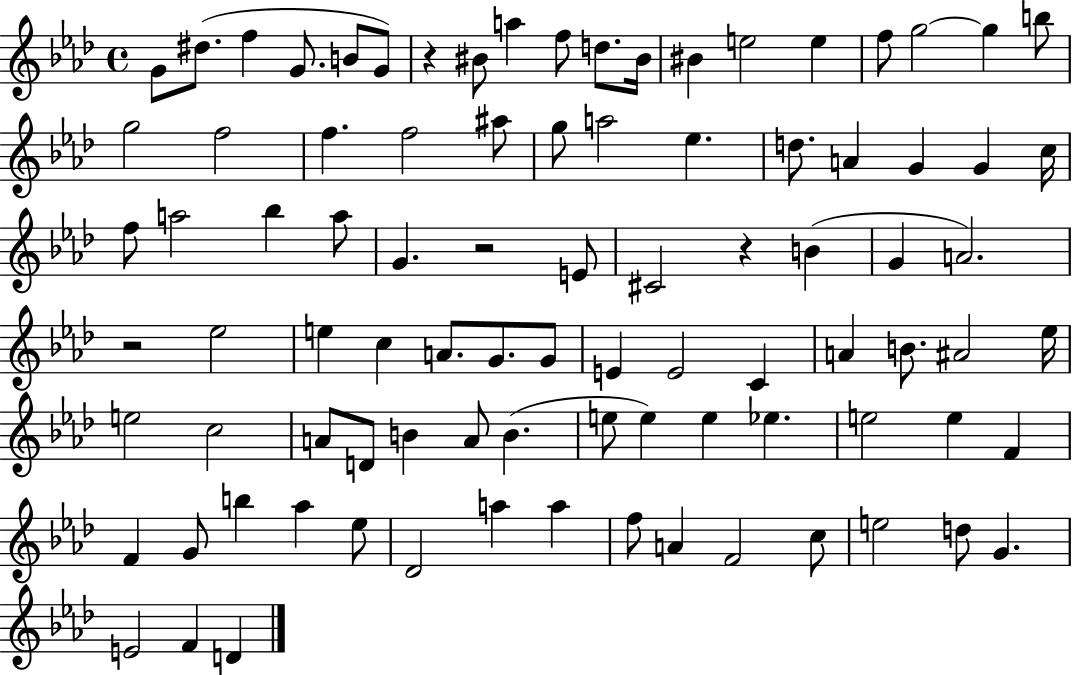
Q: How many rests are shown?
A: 4